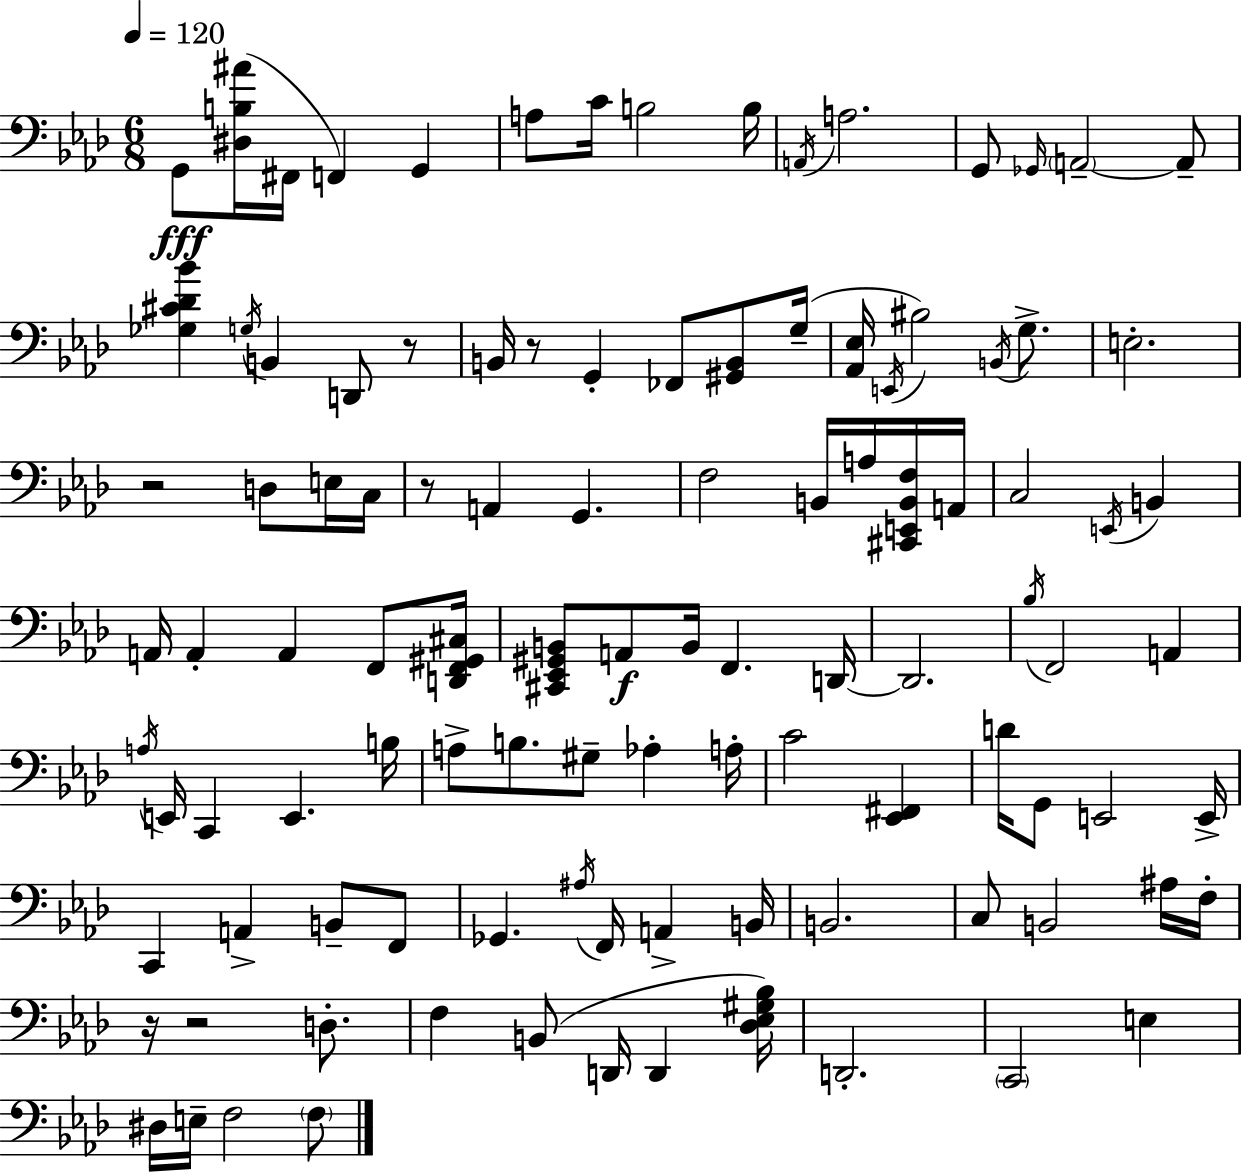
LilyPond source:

{
  \clef bass
  \numericTimeSignature
  \time 6/8
  \key aes \major
  \tempo 4 = 120
  g,8\fff <dis b ais'>16( fis,16 f,4) g,4 | a8 c'16 b2 b16 | \acciaccatura { a,16 } a2. | g,8 \grace { ges,16 } \parenthesize a,2--~ a,8-- | \break <ges cis' des' bes'>4 \acciaccatura { g16 } b,4 d,8 r8 | b,16 r8 g,4-. fes,8 <gis, b,>8 g16--( | <aes, ees>16 \acciaccatura { e,16 } bis2) \acciaccatura { b,16 } g8.-> | e2.-. | \break r2 d8 e16 c16 | r8 a,4 g,4. | f2 b,16 a16 <cis, e, b, f>16 a,16 | c2 \acciaccatura { e,16 } b,4 | \break a,16 a,4-. a,4 f,8 <d, f, gis, cis>16 | <cis, ees, gis, b,>8 a,8\f b,16 f,4. d,16~ | d,2. | \acciaccatura { bes16 } f,2 a,4 | \break \acciaccatura { a16 } e,16 c,4 e,4. b16 | a8-> b8. gis8-- aes4-. a16-. | c'2 <ees, fis,>4 | d'16 g,8 e,2 e,16-> | \break c,4 a,4-> b,8-- f,8 | ges,4. \acciaccatura { ais16 } f,16 a,4-> b,16 | b,2. | c8 b,2 ais16 f16-. | \break r16 r2 d8.-. | f4 b,8( d,16 d,4 <des ees gis bes>16) | d,2.-. | \parenthesize c,2 e4 | \break dis16 e16-- f2 \parenthesize f8 | \bar "|."
}